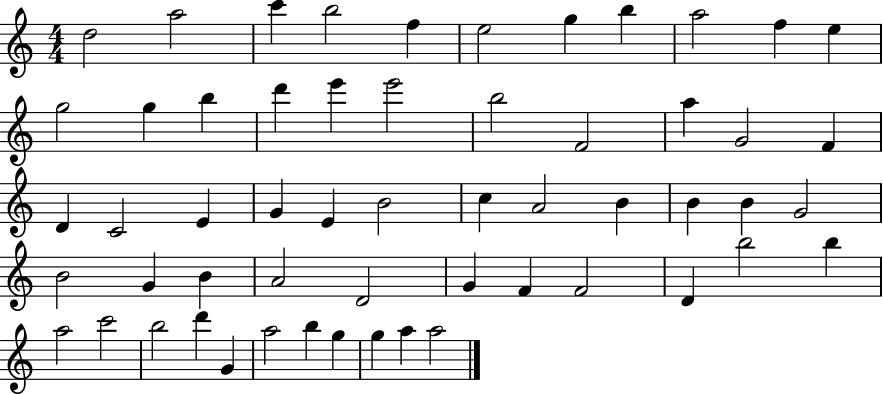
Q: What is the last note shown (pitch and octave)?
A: A5